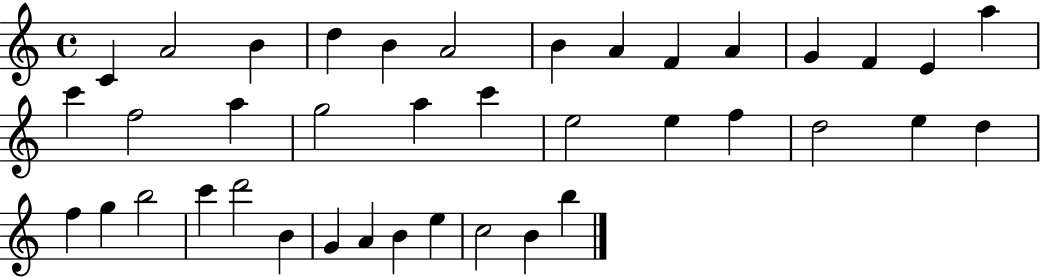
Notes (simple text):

C4/q A4/h B4/q D5/q B4/q A4/h B4/q A4/q F4/q A4/q G4/q F4/q E4/q A5/q C6/q F5/h A5/q G5/h A5/q C6/q E5/h E5/q F5/q D5/h E5/q D5/q F5/q G5/q B5/h C6/q D6/h B4/q G4/q A4/q B4/q E5/q C5/h B4/q B5/q